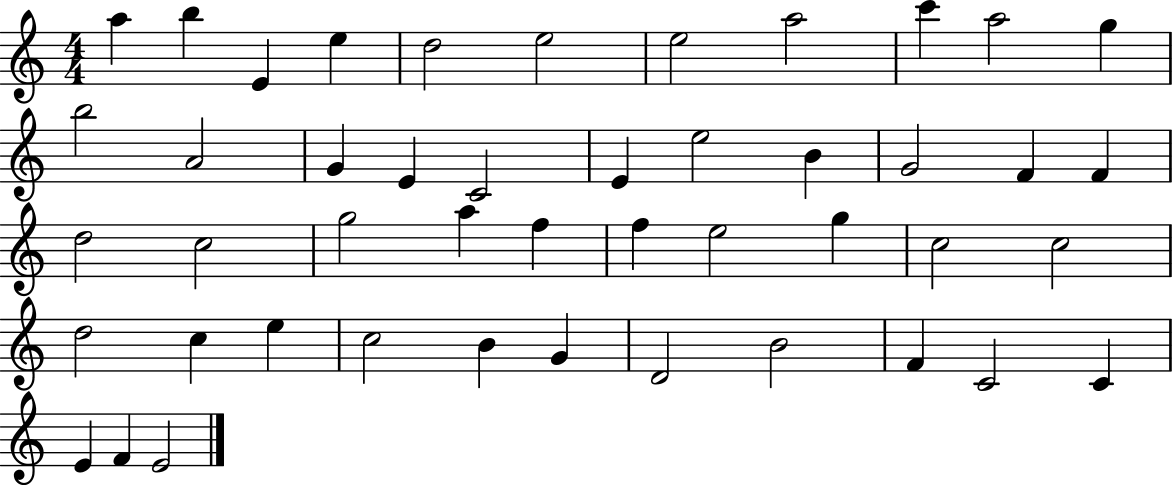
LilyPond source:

{
  \clef treble
  \numericTimeSignature
  \time 4/4
  \key c \major
  a''4 b''4 e'4 e''4 | d''2 e''2 | e''2 a''2 | c'''4 a''2 g''4 | \break b''2 a'2 | g'4 e'4 c'2 | e'4 e''2 b'4 | g'2 f'4 f'4 | \break d''2 c''2 | g''2 a''4 f''4 | f''4 e''2 g''4 | c''2 c''2 | \break d''2 c''4 e''4 | c''2 b'4 g'4 | d'2 b'2 | f'4 c'2 c'4 | \break e'4 f'4 e'2 | \bar "|."
}